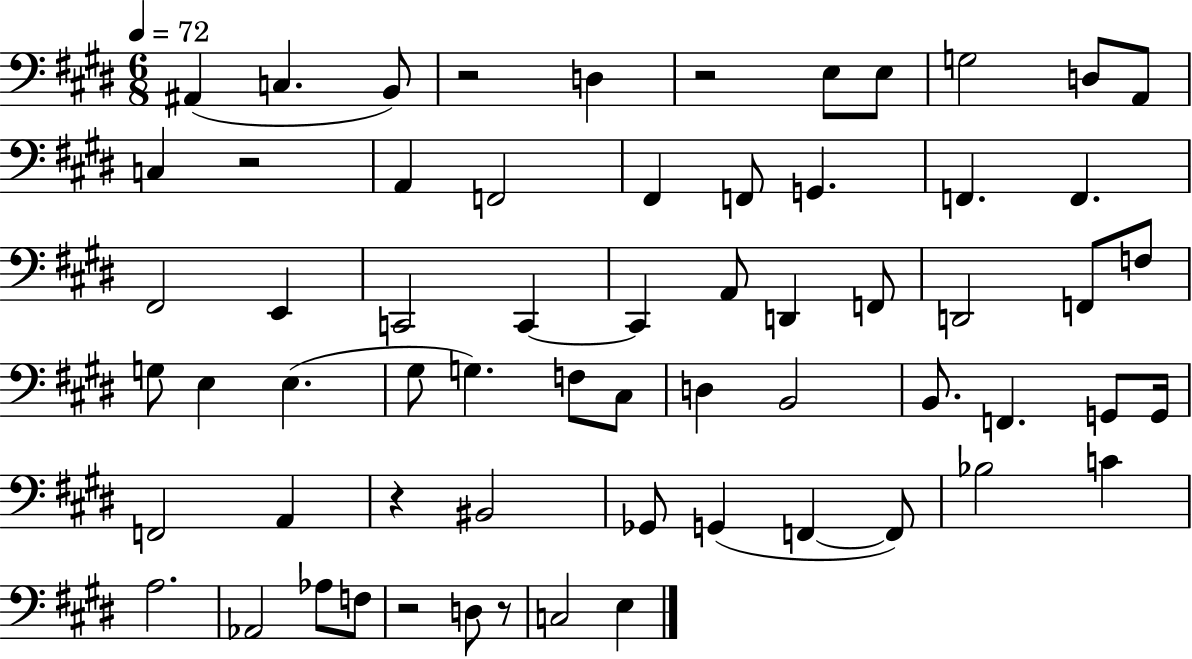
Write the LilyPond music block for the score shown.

{
  \clef bass
  \numericTimeSignature
  \time 6/8
  \key e \major
  \tempo 4 = 72
  ais,4( c4. b,8) | r2 d4 | r2 e8 e8 | g2 d8 a,8 | \break c4 r2 | a,4 f,2 | fis,4 f,8 g,4. | f,4. f,4. | \break fis,2 e,4 | c,2 c,4~ | c,4 a,8 d,4 f,8 | d,2 f,8 f8 | \break g8 e4 e4.( | gis8 g4.) f8 cis8 | d4 b,2 | b,8. f,4. g,8 g,16 | \break f,2 a,4 | r4 bis,2 | ges,8 g,4( f,4~ f,8) | bes2 c'4 | \break a2. | aes,2 aes8 f8 | r2 d8 r8 | c2 e4 | \break \bar "|."
}